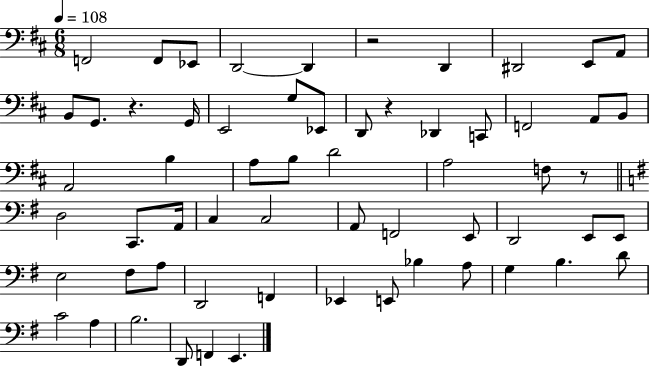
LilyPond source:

{
  \clef bass
  \numericTimeSignature
  \time 6/8
  \key d \major
  \tempo 4 = 108
  f,2 f,8 ees,8 | d,2~ d,4 | r2 d,4 | dis,2 e,8 a,8 | \break b,8 g,8. r4. g,16 | e,2 g8 ees,8 | d,8 r4 des,4 c,8 | f,2 a,8 b,8 | \break a,2 b4 | a8 b8 d'2 | a2 f8 r8 | \bar "||" \break \key g \major d2 c,8. a,16 | c4 c2 | a,8 f,2 e,8 | d,2 e,8 e,8 | \break e2 fis8 a8 | d,2 f,4 | ees,4 e,8 bes4 a8 | g4 b4. d'8 | \break c'2 a4 | b2. | d,8 f,4 e,4. | \bar "|."
}